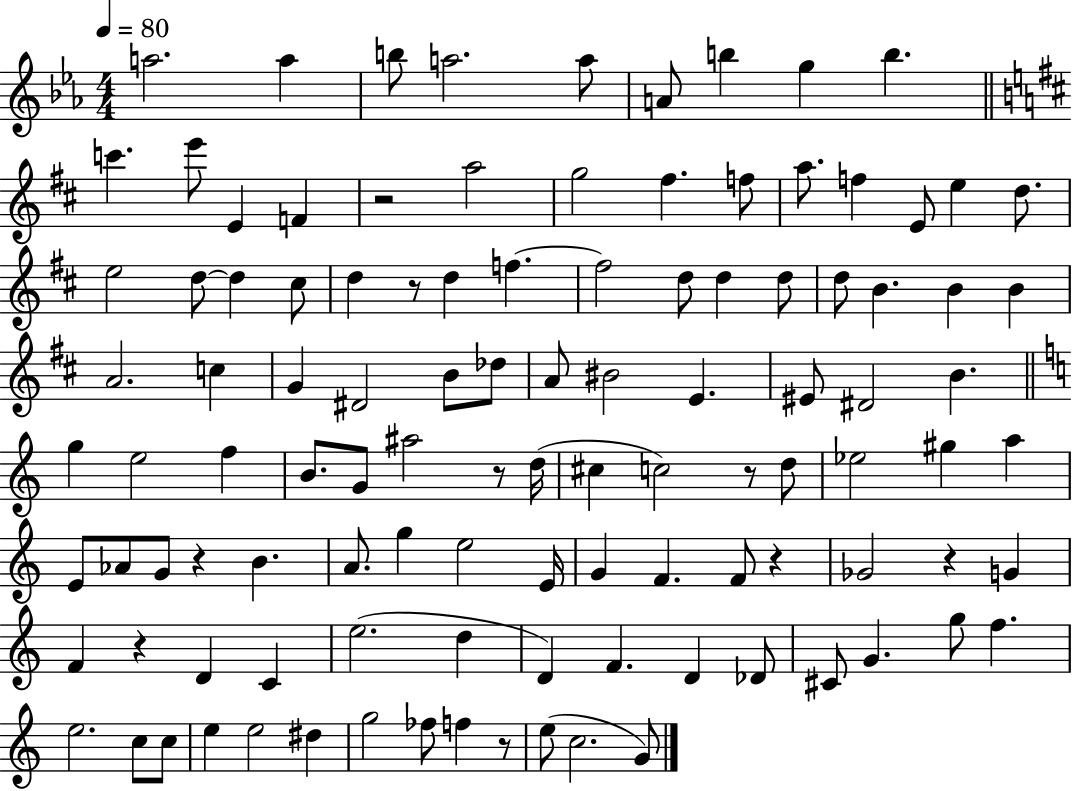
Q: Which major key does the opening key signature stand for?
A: Eb major